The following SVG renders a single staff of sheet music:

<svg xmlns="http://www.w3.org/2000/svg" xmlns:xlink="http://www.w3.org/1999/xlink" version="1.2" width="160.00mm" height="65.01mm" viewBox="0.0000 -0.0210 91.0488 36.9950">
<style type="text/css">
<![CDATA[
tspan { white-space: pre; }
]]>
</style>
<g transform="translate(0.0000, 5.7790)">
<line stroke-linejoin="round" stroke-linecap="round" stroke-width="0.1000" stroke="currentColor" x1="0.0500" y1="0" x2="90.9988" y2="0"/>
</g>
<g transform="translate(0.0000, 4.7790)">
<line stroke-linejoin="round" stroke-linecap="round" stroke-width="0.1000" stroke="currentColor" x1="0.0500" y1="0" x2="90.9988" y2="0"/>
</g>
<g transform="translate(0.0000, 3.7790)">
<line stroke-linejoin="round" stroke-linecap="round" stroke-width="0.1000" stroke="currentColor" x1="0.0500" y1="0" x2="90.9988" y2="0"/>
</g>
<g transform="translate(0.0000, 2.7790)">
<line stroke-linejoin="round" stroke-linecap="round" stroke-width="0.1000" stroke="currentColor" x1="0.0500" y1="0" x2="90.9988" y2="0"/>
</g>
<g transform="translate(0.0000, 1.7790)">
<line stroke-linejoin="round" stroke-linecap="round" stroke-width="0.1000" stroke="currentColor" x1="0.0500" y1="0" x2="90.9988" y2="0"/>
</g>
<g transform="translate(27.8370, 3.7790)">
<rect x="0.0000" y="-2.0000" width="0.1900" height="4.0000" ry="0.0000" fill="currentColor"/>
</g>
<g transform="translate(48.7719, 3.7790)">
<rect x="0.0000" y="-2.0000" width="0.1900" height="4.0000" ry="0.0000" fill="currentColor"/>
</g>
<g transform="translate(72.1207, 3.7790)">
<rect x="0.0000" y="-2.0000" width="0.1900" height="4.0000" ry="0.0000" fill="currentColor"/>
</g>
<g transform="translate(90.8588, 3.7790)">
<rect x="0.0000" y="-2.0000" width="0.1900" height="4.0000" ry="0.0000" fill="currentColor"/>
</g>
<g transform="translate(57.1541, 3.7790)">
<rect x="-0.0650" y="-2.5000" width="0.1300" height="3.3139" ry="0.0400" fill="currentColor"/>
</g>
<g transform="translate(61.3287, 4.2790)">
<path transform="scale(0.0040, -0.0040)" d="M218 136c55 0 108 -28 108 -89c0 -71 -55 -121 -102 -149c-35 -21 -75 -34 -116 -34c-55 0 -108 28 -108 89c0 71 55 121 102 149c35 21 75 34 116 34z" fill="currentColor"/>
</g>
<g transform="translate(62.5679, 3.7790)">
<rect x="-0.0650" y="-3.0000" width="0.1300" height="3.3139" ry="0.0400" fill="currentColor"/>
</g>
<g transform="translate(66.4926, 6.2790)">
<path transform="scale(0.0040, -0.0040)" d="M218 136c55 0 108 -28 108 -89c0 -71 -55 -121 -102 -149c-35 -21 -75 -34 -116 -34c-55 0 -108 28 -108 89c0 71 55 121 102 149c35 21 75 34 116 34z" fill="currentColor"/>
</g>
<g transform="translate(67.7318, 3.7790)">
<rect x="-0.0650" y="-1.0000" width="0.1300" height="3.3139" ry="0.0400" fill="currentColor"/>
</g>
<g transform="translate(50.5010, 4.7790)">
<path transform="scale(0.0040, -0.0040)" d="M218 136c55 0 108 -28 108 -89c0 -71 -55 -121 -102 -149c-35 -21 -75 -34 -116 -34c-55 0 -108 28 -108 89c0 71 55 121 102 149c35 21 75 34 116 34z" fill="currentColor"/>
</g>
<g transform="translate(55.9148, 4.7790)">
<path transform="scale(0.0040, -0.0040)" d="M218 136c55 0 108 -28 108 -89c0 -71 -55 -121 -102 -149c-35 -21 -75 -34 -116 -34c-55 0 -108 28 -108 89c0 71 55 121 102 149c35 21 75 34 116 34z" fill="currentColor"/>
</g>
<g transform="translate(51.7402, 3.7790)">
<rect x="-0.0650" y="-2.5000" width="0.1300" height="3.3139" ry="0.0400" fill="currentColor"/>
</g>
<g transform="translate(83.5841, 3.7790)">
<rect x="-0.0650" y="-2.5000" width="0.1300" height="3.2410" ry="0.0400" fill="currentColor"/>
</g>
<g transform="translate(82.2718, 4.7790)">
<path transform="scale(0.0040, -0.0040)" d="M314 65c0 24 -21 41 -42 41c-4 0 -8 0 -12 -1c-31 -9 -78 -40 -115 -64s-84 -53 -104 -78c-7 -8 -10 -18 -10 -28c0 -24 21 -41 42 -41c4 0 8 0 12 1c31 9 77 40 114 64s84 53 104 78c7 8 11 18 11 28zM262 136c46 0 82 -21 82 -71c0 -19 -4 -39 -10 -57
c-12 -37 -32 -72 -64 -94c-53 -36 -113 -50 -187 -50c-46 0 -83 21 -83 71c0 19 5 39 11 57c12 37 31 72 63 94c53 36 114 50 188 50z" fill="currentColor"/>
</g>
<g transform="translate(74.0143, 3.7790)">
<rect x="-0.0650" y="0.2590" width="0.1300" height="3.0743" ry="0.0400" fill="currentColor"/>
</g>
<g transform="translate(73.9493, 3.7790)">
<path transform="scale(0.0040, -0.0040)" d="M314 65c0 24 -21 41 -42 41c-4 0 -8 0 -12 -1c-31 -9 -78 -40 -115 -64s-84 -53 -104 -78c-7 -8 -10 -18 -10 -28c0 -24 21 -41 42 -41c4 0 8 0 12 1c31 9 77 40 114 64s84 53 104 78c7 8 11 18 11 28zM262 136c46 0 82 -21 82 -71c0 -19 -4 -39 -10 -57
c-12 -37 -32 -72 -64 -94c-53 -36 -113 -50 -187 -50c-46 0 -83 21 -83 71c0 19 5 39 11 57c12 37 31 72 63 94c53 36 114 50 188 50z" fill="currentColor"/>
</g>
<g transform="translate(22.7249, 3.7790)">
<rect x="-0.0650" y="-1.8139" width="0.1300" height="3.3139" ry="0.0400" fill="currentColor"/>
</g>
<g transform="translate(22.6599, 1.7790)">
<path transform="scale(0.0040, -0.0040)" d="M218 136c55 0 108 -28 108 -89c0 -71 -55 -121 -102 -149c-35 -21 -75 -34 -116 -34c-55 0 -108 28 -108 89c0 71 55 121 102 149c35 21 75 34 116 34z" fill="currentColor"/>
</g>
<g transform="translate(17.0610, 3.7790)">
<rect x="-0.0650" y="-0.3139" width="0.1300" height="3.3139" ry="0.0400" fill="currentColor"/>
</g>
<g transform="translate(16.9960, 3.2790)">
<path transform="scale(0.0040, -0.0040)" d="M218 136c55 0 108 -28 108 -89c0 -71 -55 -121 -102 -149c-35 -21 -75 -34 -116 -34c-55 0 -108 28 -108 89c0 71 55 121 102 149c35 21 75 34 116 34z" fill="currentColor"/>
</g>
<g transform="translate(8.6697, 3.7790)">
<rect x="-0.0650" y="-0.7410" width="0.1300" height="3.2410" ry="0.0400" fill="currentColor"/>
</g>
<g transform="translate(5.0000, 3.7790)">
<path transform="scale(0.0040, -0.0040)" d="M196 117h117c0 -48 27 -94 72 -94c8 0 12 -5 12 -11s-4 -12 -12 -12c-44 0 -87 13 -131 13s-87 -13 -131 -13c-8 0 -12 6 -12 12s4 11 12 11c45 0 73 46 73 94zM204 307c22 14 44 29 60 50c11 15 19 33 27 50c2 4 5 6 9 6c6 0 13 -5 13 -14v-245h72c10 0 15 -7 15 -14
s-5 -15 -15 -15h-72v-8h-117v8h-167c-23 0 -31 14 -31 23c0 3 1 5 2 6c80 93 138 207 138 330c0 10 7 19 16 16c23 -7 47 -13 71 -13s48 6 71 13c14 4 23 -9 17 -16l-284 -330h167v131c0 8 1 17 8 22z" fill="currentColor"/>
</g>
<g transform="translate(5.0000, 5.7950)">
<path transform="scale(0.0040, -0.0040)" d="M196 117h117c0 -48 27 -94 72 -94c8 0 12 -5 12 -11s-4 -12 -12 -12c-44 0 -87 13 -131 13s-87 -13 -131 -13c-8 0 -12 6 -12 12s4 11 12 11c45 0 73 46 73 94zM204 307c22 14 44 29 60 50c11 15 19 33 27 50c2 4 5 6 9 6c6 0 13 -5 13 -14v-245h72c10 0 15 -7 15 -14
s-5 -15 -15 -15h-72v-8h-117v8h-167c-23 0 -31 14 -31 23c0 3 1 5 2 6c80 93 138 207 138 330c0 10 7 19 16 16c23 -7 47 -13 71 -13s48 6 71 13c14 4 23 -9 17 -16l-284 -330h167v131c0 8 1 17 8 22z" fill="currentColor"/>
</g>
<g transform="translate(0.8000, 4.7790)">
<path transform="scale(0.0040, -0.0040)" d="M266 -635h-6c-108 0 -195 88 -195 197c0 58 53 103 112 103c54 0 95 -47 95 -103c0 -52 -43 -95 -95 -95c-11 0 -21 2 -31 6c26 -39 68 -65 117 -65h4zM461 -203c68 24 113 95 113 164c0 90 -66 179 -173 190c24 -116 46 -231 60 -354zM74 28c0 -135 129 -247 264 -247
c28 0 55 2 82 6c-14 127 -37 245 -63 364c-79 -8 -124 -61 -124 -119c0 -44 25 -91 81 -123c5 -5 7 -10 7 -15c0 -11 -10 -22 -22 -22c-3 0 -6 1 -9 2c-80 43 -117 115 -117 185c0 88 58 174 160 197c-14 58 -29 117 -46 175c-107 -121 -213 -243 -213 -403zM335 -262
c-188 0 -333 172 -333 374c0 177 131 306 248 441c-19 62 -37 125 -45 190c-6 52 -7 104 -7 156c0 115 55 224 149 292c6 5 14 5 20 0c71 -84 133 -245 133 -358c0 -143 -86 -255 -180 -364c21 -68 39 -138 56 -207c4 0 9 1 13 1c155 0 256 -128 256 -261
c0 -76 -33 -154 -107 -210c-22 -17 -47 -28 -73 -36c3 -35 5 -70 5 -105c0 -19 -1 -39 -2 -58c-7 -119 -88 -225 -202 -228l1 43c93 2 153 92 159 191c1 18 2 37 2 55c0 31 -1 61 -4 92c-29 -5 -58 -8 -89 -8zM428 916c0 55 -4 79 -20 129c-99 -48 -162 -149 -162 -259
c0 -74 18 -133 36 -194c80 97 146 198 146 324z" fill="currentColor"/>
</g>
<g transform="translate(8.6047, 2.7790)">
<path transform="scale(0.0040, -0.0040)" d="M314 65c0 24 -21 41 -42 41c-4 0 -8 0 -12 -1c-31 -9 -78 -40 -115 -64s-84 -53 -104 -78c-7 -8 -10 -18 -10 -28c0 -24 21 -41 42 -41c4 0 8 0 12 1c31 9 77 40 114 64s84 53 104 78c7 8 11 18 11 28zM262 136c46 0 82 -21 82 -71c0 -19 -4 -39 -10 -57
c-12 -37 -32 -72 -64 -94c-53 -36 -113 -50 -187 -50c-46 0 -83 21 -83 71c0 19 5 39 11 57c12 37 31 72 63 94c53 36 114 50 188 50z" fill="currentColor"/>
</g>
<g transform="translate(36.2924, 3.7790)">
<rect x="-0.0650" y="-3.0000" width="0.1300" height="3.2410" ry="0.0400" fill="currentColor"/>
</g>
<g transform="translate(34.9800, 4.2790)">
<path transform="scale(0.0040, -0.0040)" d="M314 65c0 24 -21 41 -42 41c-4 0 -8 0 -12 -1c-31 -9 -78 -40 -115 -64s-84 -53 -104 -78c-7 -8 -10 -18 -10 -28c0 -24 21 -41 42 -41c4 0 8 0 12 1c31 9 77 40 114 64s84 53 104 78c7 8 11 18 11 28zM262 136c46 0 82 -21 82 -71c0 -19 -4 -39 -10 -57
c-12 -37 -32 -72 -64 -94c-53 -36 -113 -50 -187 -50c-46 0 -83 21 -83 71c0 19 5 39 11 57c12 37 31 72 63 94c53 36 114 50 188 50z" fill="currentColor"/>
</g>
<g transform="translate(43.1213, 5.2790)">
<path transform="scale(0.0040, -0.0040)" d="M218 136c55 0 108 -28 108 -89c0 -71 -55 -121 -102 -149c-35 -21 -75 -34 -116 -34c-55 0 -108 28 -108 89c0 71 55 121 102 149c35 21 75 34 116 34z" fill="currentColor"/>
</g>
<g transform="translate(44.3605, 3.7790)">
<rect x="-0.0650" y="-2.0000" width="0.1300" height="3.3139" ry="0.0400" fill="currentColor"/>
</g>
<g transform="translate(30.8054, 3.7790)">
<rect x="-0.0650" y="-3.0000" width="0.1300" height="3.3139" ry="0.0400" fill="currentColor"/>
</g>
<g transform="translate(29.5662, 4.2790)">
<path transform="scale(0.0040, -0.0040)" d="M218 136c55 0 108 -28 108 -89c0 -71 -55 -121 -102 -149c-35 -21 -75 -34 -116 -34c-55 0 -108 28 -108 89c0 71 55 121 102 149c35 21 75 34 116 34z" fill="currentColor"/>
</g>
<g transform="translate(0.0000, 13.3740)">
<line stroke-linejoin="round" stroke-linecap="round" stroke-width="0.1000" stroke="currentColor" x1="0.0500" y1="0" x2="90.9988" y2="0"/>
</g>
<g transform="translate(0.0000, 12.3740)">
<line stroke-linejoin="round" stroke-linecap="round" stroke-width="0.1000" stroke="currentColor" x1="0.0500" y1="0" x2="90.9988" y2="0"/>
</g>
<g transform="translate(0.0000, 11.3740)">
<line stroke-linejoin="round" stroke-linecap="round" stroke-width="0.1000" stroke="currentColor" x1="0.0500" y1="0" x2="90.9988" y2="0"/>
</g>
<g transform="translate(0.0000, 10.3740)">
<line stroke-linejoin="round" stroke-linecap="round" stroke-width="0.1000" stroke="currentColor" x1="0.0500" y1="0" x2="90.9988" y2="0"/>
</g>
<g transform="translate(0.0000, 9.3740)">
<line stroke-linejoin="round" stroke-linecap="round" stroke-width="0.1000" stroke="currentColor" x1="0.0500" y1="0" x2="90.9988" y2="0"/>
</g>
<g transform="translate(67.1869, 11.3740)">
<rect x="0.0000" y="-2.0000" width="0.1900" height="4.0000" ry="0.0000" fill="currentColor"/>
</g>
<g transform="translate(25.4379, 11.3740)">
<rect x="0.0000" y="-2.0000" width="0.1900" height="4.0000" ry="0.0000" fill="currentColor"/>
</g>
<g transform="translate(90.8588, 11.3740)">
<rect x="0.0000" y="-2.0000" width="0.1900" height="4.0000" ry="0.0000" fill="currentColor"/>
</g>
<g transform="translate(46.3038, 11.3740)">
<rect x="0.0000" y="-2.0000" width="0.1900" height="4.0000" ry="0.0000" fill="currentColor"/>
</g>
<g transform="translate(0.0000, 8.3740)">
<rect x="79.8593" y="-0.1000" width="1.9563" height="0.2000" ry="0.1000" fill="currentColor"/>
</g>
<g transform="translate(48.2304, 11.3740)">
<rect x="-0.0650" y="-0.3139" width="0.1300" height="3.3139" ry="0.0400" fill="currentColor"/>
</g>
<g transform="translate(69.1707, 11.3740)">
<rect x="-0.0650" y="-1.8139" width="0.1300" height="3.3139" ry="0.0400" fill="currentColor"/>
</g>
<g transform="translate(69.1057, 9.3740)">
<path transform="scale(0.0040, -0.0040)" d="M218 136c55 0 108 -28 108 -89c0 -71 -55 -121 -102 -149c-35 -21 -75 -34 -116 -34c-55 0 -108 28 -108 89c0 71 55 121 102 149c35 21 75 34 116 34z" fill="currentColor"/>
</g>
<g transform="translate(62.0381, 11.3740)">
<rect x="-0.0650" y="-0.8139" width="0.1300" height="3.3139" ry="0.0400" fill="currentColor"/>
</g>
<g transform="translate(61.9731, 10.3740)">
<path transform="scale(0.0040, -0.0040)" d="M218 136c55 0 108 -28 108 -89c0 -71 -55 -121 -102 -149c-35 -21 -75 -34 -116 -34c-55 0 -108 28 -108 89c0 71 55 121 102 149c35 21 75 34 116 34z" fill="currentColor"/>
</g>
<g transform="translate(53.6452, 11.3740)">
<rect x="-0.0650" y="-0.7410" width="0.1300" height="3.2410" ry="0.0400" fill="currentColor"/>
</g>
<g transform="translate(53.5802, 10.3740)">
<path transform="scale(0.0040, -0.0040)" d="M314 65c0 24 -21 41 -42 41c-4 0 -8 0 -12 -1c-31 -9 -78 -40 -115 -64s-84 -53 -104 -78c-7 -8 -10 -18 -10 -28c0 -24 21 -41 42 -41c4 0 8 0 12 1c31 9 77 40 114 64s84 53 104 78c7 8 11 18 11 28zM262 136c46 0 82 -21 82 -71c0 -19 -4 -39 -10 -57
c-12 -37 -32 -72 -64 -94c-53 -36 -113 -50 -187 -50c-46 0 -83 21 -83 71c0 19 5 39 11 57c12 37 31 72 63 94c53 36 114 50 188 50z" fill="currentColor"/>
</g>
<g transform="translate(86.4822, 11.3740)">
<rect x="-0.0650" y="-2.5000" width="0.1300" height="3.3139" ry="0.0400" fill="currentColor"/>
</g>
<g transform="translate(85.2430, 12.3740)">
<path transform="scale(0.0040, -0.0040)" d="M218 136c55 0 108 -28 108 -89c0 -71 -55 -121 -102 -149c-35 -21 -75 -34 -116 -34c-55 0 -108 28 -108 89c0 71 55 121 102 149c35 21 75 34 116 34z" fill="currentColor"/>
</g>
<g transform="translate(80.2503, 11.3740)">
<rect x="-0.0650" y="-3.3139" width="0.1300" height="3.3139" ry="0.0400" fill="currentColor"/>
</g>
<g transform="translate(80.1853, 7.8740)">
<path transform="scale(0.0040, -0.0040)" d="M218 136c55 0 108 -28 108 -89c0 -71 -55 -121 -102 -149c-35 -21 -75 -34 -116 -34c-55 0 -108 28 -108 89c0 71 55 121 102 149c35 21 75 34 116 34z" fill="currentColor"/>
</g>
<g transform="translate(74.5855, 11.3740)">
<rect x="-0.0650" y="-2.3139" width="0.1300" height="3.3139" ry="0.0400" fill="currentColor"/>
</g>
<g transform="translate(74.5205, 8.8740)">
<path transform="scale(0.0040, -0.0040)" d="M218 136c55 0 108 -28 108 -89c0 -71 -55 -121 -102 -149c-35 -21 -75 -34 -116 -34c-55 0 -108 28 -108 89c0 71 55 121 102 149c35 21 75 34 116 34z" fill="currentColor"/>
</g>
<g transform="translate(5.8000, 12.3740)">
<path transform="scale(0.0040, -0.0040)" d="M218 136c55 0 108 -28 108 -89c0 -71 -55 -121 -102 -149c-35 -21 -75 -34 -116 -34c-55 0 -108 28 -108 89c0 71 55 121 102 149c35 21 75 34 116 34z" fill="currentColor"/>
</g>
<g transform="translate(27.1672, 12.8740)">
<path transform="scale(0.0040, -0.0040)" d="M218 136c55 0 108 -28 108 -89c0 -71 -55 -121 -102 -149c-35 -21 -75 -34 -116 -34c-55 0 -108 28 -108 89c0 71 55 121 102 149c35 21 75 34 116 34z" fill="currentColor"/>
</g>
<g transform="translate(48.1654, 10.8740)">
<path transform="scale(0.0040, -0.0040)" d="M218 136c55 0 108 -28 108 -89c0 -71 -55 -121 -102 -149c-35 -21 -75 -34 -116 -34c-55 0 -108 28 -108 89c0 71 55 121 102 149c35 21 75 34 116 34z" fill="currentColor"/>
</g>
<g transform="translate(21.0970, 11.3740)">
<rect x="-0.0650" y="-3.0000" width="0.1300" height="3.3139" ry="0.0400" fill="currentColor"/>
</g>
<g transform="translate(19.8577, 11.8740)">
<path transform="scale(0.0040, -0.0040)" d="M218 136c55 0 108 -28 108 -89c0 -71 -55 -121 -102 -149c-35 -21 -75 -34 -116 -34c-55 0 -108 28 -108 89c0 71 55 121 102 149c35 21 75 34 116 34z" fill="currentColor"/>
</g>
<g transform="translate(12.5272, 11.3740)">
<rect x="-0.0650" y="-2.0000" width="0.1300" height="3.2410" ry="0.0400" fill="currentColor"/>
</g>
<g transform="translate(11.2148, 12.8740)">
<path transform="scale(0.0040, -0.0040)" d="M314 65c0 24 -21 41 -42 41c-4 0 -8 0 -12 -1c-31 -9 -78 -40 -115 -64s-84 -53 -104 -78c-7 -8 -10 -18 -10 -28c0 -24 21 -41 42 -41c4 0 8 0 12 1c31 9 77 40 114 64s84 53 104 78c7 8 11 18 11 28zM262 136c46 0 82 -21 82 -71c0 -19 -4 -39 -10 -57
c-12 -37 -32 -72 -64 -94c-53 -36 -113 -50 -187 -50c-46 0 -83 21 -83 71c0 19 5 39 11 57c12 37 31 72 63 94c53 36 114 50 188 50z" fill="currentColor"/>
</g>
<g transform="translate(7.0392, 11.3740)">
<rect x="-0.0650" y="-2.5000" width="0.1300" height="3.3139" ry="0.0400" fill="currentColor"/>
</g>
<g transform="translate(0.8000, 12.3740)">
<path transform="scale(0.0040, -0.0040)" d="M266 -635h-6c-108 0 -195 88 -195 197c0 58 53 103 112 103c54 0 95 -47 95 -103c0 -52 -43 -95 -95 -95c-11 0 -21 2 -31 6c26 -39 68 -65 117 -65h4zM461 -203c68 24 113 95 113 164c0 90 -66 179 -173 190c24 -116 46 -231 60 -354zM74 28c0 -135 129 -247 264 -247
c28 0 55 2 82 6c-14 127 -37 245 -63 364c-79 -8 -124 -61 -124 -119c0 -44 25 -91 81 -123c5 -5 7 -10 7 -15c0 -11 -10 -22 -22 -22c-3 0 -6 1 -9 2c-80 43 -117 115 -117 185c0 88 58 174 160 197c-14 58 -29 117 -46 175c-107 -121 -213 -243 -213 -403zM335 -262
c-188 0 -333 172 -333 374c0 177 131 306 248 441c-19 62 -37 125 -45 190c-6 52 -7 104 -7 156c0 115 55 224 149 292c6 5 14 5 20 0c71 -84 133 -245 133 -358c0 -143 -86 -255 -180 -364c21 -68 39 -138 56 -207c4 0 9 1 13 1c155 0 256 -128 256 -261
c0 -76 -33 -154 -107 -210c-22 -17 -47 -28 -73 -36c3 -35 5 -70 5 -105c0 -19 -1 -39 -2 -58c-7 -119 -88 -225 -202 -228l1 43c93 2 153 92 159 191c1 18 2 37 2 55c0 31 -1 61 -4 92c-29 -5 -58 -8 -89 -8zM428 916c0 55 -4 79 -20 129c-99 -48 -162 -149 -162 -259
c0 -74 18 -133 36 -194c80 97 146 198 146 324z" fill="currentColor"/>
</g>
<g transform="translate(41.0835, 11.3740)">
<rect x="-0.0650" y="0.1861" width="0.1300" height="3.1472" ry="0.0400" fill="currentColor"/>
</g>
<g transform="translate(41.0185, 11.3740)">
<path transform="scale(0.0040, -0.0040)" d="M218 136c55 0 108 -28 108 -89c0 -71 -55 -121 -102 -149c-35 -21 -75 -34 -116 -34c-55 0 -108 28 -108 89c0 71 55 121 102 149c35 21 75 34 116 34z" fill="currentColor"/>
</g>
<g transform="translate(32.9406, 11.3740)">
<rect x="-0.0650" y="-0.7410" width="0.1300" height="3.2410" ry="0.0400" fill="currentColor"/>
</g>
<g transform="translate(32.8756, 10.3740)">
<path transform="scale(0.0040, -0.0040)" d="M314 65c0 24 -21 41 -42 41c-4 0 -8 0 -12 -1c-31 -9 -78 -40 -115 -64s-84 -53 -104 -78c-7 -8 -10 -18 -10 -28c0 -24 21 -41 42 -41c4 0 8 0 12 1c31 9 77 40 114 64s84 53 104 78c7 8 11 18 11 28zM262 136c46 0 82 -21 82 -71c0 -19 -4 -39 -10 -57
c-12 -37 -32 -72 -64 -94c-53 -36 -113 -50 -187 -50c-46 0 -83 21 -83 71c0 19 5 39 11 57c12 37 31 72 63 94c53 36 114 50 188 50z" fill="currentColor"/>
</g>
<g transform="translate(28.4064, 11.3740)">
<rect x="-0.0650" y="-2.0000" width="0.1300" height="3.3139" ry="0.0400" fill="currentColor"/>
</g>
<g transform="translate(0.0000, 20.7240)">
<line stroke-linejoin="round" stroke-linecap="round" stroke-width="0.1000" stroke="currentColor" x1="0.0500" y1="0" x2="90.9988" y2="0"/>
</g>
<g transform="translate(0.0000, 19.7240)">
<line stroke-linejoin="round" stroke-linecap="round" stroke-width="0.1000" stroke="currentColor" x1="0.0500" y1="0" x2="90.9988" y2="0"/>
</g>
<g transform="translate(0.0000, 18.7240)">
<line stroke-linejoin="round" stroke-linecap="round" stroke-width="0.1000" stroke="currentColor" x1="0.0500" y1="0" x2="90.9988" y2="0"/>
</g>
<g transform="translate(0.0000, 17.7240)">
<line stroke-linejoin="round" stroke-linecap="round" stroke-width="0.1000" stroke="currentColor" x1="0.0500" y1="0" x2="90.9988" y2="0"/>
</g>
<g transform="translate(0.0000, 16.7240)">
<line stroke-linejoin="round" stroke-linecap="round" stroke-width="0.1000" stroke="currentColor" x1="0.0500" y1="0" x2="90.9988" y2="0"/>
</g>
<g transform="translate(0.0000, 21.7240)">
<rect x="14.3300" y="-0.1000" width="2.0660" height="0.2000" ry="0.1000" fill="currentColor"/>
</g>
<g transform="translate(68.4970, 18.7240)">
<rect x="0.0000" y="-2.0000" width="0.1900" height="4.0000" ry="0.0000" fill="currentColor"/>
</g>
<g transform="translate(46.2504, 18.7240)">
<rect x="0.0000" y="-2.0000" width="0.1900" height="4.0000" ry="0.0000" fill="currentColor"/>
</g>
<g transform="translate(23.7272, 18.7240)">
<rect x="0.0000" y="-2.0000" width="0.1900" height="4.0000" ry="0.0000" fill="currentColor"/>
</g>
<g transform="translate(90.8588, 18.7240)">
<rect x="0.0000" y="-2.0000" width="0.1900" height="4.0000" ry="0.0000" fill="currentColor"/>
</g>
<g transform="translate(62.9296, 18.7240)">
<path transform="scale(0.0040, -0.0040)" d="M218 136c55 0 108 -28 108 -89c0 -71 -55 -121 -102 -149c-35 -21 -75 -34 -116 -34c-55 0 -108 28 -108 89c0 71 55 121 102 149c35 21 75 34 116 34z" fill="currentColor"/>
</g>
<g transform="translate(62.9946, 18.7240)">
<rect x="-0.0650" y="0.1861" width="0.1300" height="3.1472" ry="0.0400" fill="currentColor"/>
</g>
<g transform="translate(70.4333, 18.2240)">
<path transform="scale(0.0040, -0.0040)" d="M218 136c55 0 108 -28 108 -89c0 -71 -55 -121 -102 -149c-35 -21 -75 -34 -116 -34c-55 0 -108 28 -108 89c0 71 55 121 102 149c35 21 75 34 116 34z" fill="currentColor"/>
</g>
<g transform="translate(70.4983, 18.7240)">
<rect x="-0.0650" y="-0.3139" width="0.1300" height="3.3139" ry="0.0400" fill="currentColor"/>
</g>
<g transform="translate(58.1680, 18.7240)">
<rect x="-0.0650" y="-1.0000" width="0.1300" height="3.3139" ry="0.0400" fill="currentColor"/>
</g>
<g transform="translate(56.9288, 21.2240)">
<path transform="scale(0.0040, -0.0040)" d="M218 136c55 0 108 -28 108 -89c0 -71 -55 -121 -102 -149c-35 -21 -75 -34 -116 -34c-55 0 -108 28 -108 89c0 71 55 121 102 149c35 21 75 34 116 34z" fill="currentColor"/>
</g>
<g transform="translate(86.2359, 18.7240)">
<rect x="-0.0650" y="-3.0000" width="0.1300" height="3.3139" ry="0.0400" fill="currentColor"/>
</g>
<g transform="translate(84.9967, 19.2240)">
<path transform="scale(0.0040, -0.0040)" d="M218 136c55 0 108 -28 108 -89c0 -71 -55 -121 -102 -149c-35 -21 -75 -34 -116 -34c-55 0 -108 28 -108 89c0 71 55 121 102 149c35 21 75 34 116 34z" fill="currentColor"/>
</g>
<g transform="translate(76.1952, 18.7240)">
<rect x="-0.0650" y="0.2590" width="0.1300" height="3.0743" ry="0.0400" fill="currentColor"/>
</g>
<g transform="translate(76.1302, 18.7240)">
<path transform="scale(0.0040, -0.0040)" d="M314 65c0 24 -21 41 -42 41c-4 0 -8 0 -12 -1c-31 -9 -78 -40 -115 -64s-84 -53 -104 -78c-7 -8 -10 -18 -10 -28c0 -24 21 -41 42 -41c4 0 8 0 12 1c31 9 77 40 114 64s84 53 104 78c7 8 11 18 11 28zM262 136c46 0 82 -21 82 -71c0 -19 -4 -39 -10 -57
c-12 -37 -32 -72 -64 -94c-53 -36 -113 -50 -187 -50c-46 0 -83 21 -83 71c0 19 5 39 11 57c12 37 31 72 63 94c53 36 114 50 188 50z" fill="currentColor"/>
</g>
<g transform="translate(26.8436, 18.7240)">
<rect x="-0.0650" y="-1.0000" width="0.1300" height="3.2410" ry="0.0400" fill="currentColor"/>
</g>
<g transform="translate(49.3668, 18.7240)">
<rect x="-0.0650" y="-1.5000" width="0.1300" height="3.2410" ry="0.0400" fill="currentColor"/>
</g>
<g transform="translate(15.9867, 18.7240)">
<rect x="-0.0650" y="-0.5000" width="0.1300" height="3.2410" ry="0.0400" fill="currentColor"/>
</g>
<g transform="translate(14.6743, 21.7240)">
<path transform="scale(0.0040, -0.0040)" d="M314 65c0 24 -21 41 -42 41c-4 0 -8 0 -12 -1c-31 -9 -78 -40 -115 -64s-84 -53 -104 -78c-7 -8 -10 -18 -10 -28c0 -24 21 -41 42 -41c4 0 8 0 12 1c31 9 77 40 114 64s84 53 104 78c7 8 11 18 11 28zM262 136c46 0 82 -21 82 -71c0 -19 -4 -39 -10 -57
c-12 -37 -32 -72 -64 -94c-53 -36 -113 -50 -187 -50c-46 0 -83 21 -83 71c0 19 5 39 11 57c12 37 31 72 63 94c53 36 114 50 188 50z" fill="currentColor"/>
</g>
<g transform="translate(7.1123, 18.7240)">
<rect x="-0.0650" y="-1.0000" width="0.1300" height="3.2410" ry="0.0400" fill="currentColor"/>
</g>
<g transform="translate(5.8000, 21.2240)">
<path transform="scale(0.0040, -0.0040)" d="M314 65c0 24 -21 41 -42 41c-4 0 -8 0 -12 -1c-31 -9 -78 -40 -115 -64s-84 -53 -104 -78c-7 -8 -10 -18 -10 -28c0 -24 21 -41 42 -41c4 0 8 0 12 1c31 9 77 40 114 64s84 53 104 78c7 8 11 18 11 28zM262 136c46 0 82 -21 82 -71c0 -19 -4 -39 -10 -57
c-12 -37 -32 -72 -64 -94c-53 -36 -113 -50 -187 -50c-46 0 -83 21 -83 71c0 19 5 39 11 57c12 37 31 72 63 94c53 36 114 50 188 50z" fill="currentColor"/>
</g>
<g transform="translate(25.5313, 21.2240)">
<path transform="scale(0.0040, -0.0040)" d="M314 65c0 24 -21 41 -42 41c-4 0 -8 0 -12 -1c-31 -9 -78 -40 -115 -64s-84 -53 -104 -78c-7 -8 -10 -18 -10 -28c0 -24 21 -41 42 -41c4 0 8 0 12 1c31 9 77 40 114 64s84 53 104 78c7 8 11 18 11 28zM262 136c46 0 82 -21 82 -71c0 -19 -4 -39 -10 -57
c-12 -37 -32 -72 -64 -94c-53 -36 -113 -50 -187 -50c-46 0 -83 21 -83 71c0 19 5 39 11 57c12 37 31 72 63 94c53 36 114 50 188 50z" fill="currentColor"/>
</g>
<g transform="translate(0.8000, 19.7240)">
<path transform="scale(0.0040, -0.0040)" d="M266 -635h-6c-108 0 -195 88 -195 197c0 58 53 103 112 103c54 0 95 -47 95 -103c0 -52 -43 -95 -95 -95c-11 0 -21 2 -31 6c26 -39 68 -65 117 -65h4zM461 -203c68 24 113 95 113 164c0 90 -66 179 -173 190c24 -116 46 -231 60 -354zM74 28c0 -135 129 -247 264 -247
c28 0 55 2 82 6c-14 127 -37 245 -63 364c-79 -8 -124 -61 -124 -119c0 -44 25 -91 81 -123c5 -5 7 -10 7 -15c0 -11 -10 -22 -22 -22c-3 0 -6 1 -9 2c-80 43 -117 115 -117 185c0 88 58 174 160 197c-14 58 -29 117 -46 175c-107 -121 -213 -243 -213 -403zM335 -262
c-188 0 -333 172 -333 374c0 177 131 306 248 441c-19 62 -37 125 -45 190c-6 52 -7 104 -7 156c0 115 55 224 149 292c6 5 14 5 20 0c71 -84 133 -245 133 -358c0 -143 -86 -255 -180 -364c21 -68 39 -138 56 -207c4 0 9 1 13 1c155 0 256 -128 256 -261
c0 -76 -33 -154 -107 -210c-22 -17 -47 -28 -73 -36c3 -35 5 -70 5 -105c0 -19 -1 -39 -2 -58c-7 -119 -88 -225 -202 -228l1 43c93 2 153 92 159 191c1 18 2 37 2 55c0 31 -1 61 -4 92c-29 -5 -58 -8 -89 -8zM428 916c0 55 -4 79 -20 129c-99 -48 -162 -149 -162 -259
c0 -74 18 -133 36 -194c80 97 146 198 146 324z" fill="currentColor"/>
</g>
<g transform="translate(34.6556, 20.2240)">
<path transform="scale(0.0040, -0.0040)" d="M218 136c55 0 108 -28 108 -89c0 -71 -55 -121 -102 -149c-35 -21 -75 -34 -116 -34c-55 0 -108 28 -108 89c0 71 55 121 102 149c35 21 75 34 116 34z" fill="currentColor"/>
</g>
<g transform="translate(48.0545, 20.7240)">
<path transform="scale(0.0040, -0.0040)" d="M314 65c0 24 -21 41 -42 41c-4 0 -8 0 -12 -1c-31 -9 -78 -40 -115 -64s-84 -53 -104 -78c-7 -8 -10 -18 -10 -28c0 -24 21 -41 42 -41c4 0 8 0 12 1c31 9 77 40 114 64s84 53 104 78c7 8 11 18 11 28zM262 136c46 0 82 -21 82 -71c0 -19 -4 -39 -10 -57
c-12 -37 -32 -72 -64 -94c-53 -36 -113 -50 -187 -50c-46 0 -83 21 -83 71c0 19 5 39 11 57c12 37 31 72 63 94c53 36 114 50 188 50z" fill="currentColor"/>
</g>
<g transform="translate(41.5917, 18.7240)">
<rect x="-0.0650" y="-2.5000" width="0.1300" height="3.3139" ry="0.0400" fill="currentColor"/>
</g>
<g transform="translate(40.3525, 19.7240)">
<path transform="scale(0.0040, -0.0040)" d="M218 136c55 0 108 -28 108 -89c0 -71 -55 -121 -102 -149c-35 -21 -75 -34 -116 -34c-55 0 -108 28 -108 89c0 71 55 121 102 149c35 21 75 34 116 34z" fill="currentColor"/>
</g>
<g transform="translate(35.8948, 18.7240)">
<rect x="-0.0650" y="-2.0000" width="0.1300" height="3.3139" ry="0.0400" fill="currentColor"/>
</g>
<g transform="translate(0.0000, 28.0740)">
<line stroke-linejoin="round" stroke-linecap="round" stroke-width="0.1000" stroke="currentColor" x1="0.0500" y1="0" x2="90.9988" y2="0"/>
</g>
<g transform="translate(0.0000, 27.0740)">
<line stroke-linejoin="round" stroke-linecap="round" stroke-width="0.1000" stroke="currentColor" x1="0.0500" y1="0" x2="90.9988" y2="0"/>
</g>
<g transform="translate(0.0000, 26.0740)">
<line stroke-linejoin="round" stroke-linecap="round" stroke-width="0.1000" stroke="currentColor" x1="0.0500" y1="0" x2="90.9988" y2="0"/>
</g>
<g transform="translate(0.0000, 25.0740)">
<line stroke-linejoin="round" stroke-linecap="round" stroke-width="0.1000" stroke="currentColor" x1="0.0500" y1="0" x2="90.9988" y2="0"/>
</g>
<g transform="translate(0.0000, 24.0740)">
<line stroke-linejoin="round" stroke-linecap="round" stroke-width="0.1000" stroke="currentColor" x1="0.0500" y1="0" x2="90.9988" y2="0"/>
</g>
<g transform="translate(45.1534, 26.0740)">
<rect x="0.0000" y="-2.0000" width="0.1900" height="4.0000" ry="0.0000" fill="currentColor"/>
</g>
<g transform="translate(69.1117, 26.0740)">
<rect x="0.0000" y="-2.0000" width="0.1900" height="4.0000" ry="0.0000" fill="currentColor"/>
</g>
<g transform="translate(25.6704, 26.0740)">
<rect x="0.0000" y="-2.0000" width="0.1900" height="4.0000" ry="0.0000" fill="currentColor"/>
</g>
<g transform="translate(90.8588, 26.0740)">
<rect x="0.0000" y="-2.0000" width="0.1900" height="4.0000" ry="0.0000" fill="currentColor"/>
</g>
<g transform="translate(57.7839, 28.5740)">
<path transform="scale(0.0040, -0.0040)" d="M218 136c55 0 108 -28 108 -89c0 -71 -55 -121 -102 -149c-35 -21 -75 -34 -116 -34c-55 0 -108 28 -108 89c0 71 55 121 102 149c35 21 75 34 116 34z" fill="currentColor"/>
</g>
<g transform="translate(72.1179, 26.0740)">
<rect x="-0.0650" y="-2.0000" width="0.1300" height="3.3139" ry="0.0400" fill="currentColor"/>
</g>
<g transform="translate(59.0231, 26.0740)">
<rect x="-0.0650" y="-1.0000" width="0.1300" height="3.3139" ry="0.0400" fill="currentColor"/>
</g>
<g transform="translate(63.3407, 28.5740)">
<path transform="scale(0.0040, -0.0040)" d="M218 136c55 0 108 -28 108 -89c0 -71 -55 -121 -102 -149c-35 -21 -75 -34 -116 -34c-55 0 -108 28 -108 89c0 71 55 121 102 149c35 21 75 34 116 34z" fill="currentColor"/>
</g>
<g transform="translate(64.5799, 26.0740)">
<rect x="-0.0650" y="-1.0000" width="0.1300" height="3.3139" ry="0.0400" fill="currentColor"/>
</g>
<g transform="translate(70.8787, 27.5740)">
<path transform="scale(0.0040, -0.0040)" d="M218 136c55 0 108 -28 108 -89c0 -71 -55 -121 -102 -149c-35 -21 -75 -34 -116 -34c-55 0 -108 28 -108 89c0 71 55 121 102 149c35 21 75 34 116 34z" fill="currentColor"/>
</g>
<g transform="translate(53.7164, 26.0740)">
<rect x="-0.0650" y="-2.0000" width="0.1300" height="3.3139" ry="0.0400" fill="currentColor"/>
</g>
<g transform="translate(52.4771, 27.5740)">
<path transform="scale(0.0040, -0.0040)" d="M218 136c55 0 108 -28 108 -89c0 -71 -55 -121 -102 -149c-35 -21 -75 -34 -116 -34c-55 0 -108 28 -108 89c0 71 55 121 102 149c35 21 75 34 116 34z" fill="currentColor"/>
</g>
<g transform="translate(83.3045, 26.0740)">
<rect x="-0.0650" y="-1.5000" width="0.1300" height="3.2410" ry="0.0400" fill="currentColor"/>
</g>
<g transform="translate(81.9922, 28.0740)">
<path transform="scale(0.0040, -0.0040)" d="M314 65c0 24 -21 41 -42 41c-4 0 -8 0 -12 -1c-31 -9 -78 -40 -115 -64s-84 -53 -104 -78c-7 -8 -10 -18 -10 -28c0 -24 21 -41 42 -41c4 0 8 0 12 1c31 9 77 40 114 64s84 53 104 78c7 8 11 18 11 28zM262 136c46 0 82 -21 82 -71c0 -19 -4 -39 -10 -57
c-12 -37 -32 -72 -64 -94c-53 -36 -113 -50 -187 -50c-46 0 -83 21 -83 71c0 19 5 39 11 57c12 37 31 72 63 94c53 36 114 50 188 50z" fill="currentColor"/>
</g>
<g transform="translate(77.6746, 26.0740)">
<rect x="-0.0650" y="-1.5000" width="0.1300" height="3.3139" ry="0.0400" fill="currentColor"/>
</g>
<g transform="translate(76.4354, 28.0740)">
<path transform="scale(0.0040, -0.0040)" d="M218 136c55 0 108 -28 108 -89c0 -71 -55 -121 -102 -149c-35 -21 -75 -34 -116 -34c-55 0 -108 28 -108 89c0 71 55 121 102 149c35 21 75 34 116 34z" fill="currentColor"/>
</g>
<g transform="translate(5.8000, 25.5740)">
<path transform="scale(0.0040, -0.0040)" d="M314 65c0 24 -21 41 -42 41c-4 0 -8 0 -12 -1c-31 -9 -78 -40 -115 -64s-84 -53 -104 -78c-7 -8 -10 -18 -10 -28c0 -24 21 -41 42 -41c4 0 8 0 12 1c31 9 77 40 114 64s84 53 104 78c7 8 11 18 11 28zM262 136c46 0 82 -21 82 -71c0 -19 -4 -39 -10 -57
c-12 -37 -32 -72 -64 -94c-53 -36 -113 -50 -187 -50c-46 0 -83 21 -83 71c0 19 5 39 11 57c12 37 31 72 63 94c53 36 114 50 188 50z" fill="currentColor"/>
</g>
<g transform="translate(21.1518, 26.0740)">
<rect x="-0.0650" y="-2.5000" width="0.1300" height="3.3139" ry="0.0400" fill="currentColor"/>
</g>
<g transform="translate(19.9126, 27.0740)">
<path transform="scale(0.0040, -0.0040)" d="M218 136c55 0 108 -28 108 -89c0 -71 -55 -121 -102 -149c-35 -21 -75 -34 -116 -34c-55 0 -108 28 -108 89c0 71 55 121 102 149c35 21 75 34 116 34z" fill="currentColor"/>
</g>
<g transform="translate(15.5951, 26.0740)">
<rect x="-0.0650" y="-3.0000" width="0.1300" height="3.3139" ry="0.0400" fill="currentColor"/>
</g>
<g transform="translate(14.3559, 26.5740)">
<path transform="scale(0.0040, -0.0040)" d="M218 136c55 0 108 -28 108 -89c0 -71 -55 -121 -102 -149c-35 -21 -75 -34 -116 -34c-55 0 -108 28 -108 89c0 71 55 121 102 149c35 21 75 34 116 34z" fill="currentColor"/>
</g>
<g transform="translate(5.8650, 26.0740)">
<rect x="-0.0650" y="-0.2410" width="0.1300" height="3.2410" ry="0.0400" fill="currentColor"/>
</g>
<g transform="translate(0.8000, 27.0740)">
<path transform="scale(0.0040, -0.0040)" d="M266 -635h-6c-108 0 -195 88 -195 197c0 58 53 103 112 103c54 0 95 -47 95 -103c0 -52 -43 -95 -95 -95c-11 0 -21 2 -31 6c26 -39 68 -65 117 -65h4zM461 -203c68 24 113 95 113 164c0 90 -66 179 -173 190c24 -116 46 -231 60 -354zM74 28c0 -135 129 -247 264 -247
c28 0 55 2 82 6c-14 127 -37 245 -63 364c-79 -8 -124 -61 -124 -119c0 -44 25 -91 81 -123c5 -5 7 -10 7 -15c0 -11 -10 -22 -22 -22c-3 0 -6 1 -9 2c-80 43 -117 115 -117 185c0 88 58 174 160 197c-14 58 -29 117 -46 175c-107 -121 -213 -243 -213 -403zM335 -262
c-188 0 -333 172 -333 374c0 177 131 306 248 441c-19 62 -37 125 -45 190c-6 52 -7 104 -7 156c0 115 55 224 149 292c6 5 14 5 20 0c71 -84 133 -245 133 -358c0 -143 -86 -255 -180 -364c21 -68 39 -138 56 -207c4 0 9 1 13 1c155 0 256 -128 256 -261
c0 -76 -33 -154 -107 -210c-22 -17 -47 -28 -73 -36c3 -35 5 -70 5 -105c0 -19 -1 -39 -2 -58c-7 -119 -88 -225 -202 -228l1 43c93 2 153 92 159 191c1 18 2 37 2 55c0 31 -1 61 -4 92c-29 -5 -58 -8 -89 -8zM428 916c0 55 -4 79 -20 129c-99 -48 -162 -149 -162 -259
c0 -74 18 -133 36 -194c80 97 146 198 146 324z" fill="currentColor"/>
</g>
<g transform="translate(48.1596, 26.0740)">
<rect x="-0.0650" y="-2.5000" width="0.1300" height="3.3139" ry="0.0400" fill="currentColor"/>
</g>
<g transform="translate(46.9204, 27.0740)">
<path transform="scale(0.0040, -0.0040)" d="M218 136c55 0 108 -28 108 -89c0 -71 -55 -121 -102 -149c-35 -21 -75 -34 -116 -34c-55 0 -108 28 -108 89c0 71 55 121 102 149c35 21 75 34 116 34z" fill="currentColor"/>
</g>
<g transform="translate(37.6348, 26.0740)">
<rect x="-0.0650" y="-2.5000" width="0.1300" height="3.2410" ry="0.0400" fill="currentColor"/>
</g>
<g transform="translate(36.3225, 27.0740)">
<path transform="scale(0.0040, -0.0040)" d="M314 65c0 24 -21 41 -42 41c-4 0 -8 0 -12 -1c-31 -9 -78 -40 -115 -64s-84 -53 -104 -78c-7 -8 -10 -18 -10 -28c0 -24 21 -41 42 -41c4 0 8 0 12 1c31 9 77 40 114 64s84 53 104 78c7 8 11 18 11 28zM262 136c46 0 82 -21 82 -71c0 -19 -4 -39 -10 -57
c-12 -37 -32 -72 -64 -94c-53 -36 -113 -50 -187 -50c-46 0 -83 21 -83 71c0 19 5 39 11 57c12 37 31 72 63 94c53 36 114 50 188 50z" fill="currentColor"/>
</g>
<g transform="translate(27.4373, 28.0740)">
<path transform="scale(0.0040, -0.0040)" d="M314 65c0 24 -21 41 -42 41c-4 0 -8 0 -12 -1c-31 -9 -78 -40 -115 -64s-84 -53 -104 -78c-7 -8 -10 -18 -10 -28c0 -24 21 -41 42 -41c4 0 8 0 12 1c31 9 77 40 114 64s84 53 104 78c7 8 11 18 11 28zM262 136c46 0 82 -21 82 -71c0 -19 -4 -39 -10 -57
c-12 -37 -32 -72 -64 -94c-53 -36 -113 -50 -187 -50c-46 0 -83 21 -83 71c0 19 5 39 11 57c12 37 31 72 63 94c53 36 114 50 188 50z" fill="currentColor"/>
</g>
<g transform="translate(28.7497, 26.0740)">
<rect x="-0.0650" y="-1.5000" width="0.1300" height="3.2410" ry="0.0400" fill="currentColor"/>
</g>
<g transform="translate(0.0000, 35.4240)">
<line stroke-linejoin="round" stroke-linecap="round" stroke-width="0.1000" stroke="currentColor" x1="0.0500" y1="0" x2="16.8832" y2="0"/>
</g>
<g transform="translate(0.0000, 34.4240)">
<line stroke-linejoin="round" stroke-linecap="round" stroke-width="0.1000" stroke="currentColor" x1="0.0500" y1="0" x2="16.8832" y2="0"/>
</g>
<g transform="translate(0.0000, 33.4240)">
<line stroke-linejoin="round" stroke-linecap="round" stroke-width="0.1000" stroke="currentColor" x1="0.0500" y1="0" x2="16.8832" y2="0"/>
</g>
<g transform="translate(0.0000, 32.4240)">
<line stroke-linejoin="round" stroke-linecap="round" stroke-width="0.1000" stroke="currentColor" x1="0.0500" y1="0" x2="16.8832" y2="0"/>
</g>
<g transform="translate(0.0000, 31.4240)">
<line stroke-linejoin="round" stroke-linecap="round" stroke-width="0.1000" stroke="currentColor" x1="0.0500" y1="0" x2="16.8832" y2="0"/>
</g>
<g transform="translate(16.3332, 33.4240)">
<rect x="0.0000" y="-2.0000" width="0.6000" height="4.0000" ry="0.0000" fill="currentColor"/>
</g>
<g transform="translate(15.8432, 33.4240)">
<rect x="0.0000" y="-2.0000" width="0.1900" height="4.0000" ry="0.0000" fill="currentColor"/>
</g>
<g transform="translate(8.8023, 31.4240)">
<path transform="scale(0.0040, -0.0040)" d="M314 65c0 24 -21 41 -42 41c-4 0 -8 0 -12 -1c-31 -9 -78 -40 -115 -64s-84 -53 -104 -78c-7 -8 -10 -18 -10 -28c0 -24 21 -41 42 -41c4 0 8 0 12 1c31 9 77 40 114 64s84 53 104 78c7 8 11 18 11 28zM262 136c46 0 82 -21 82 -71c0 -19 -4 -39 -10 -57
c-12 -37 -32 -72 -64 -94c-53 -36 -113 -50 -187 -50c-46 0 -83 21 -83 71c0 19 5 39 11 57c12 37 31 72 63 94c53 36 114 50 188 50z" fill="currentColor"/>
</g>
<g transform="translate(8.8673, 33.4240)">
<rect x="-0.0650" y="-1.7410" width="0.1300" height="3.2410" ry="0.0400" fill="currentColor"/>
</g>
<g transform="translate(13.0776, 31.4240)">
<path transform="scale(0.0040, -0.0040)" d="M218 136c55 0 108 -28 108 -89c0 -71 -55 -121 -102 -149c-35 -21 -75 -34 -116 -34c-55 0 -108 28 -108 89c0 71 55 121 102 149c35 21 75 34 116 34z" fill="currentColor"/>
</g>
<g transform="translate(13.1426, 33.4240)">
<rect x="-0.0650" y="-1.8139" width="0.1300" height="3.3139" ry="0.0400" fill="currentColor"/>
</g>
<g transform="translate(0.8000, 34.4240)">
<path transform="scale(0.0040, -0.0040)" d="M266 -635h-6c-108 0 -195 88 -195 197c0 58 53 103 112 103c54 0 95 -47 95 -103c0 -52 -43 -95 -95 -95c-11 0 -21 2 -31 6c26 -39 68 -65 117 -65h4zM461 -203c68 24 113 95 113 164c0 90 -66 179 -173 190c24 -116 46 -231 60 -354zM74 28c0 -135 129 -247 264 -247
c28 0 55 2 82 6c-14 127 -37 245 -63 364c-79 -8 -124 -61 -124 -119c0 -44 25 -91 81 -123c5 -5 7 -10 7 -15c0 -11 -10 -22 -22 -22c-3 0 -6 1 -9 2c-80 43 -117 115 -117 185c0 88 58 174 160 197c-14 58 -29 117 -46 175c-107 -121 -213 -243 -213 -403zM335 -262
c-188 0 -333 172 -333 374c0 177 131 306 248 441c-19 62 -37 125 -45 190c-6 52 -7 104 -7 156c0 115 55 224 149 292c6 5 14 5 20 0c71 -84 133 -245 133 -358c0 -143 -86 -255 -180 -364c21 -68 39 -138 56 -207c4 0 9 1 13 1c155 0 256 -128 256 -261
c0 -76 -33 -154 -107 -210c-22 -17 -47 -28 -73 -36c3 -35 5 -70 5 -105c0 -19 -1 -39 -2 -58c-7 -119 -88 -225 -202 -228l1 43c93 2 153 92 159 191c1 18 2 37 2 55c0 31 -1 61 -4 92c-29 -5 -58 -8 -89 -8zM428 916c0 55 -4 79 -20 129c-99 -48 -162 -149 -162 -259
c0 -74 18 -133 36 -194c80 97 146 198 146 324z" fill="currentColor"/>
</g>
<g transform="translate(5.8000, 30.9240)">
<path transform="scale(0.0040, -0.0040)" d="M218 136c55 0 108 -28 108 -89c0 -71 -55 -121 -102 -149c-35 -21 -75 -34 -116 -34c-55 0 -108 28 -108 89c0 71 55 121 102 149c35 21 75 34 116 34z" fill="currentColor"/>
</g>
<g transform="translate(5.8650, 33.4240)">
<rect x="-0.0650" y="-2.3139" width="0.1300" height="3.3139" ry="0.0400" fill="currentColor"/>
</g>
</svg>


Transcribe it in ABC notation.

X:1
T:
M:4/4
L:1/8
K:C
d4 c2 f2 | A2 A4 F2 | G2 G2 A2 D2 | B4 G4 |
G2 F4 A2 | F2 d4 B2 | c2 d4 d2 | f2 g2 b2 G2 |
D4 C4 | D4 F2 G2 | E4 D2 B2 | c2 B4 A2 |
c4 A2 G2 | E4 G4 | G2 F2 D2 D2 | F2 E2 E4 |
g2 f4 f2 |]